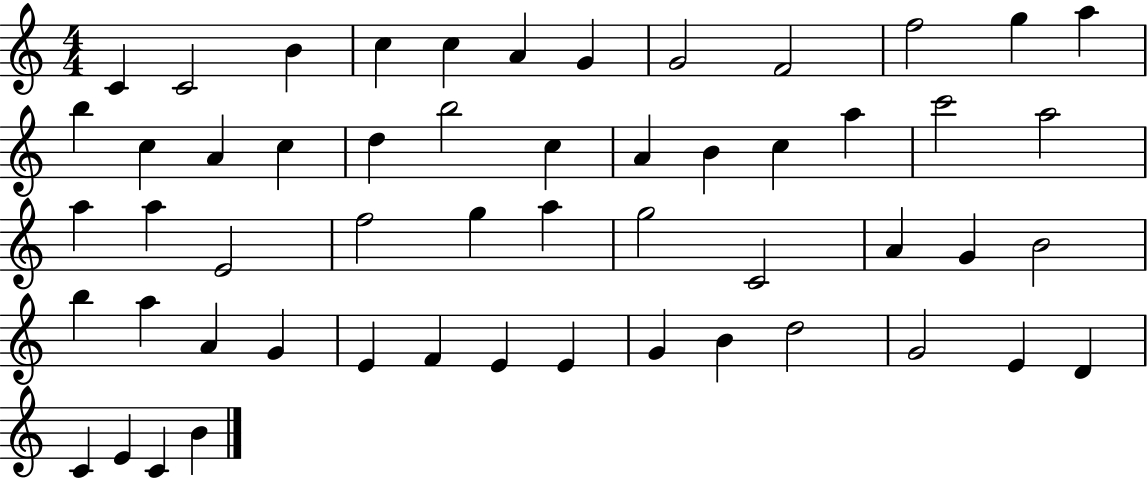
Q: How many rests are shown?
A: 0